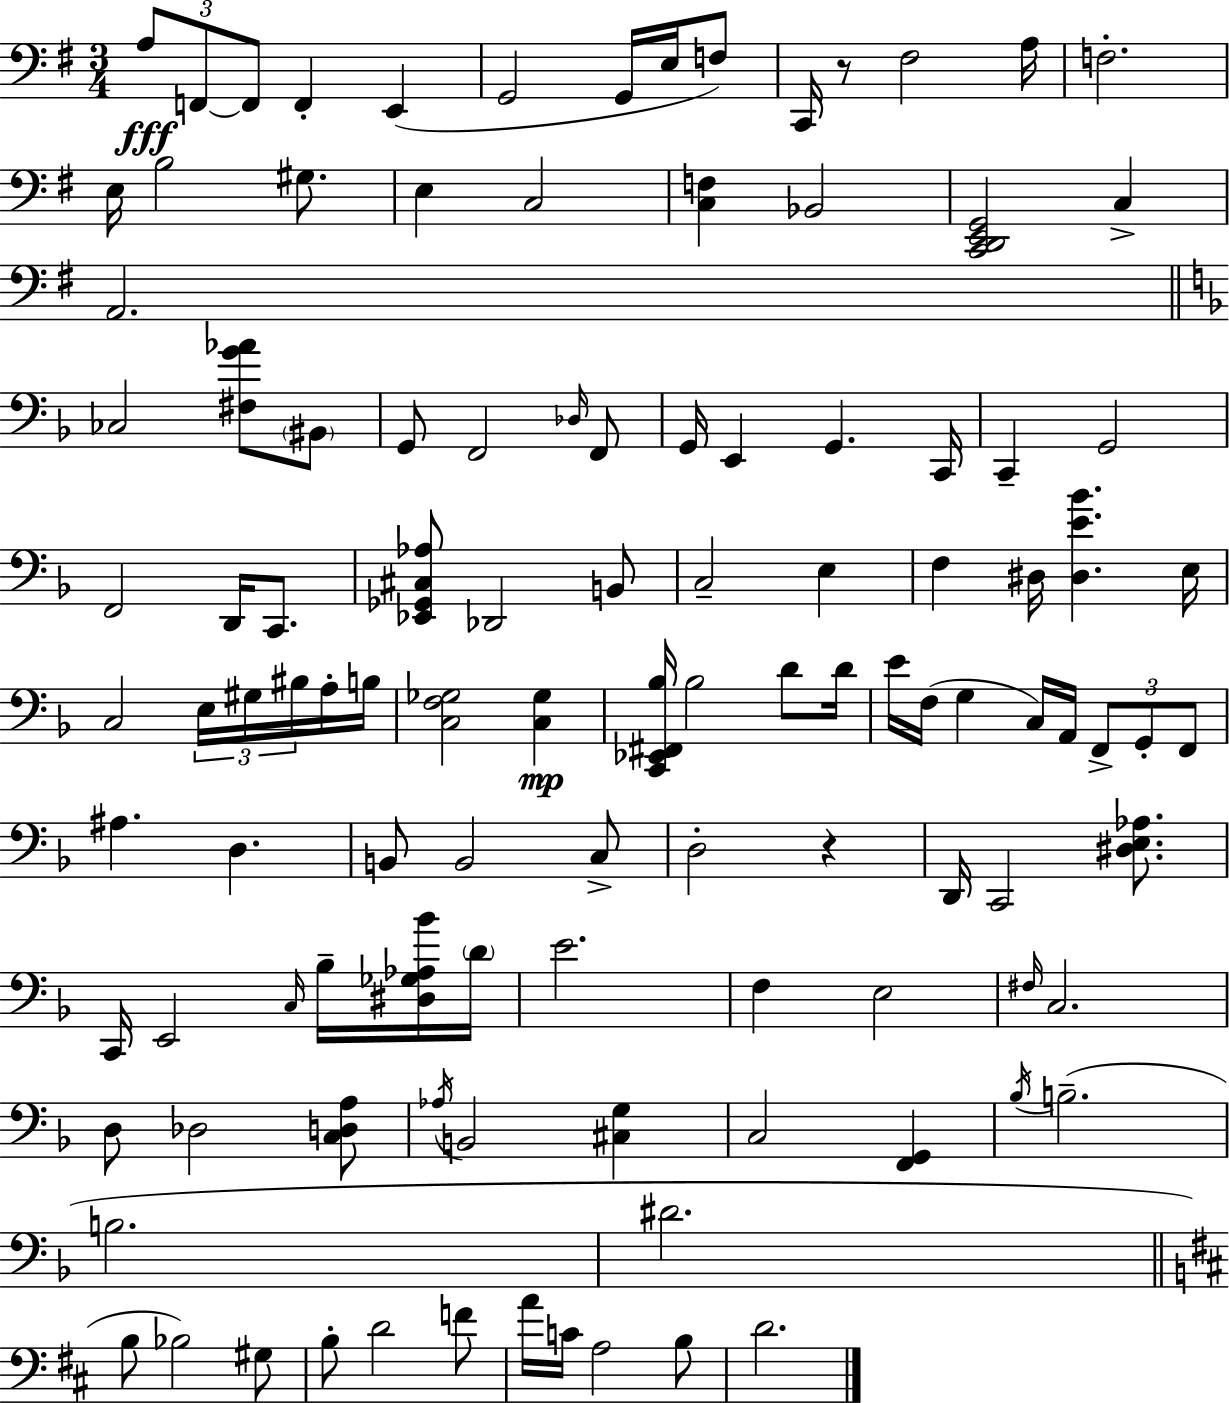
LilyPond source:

{
  \clef bass
  \numericTimeSignature
  \time 3/4
  \key g \major
  \tuplet 3/2 { a8\fff f,8~ f,8 } f,4-. e,4( | g,2 g,16 e16 f8) | c,16 r8 fis2 a16 | f2.-. | \break e16 b2 gis8. | e4 c2 | <c f>4 bes,2 | <c, d, e, g,>2 c4-> | \break a,2. | \bar "||" \break \key f \major ces2 <fis g' aes'>8 \parenthesize bis,8 | g,8 f,2 \grace { des16 } f,8 | g,16 e,4 g,4. c,16 | c,4-- g,2 | \break f,2 d,16 c,8. | <ees, ges, cis aes>8 des,2 b,8 | c2-- e4 | f4 dis16 <dis e' bes'>4. e16 | \break c2 \tuplet 3/2 { e16 gis16 bis16 } a16-. b16 | <c f ges>2 <c ges>4\mp | <c, ees, fis, bes>16 bes2 d'8 d'16 | e'16 f16( g4 c16) a,16 \tuplet 3/2 { f,8-> g,8-. f,8 } | \break ais4. d4. | b,8 b,2 c8-> | d2-. r4 | d,16 c,2 <dis e aes>8. | \break c,16 e,2 \grace { c16 } bes16-- <dis ges aes bes'>16 \parenthesize d'16 | e'2. | f4 e2 | \grace { fis16 } c2. | \break d8 des2 <c d a>8 | \acciaccatura { aes16 } b,2 <cis g>4 | c2 <f, g,>4 | \acciaccatura { bes16 } b2.--( | \break b2. | dis'2. | \bar "||" \break \key b \minor b8 bes2) gis8 | b8-. d'2 f'8 | a'16 c'16 a2 b8 | d'2. | \break \bar "|."
}